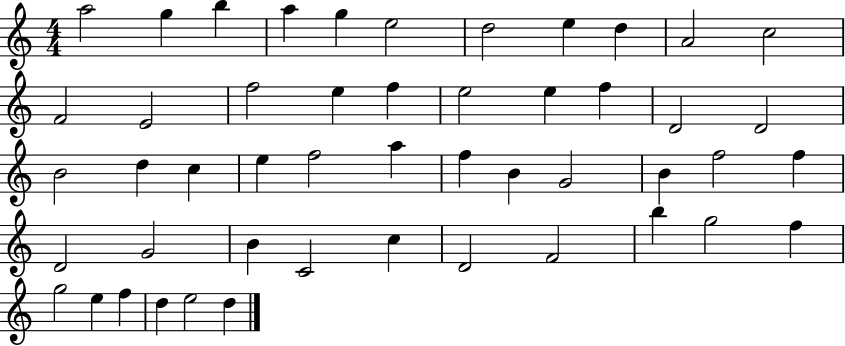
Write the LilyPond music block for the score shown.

{
  \clef treble
  \numericTimeSignature
  \time 4/4
  \key c \major
  a''2 g''4 b''4 | a''4 g''4 e''2 | d''2 e''4 d''4 | a'2 c''2 | \break f'2 e'2 | f''2 e''4 f''4 | e''2 e''4 f''4 | d'2 d'2 | \break b'2 d''4 c''4 | e''4 f''2 a''4 | f''4 b'4 g'2 | b'4 f''2 f''4 | \break d'2 g'2 | b'4 c'2 c''4 | d'2 f'2 | b''4 g''2 f''4 | \break g''2 e''4 f''4 | d''4 e''2 d''4 | \bar "|."
}